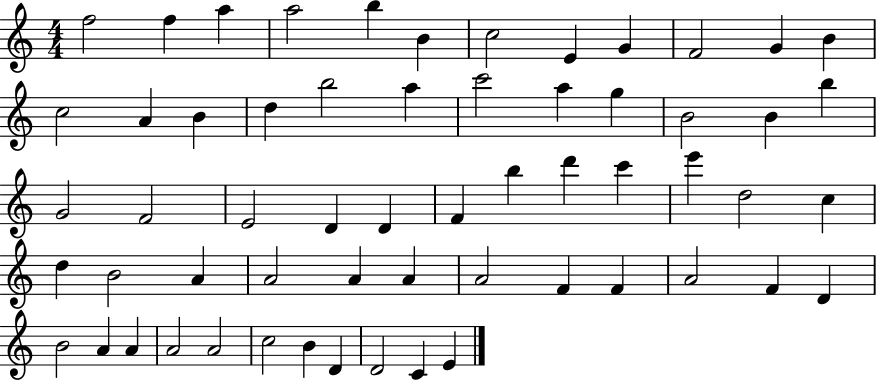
F5/h F5/q A5/q A5/h B5/q B4/q C5/h E4/q G4/q F4/h G4/q B4/q C5/h A4/q B4/q D5/q B5/h A5/q C6/h A5/q G5/q B4/h B4/q B5/q G4/h F4/h E4/h D4/q D4/q F4/q B5/q D6/q C6/q E6/q D5/h C5/q D5/q B4/h A4/q A4/h A4/q A4/q A4/h F4/q F4/q A4/h F4/q D4/q B4/h A4/q A4/q A4/h A4/h C5/h B4/q D4/q D4/h C4/q E4/q